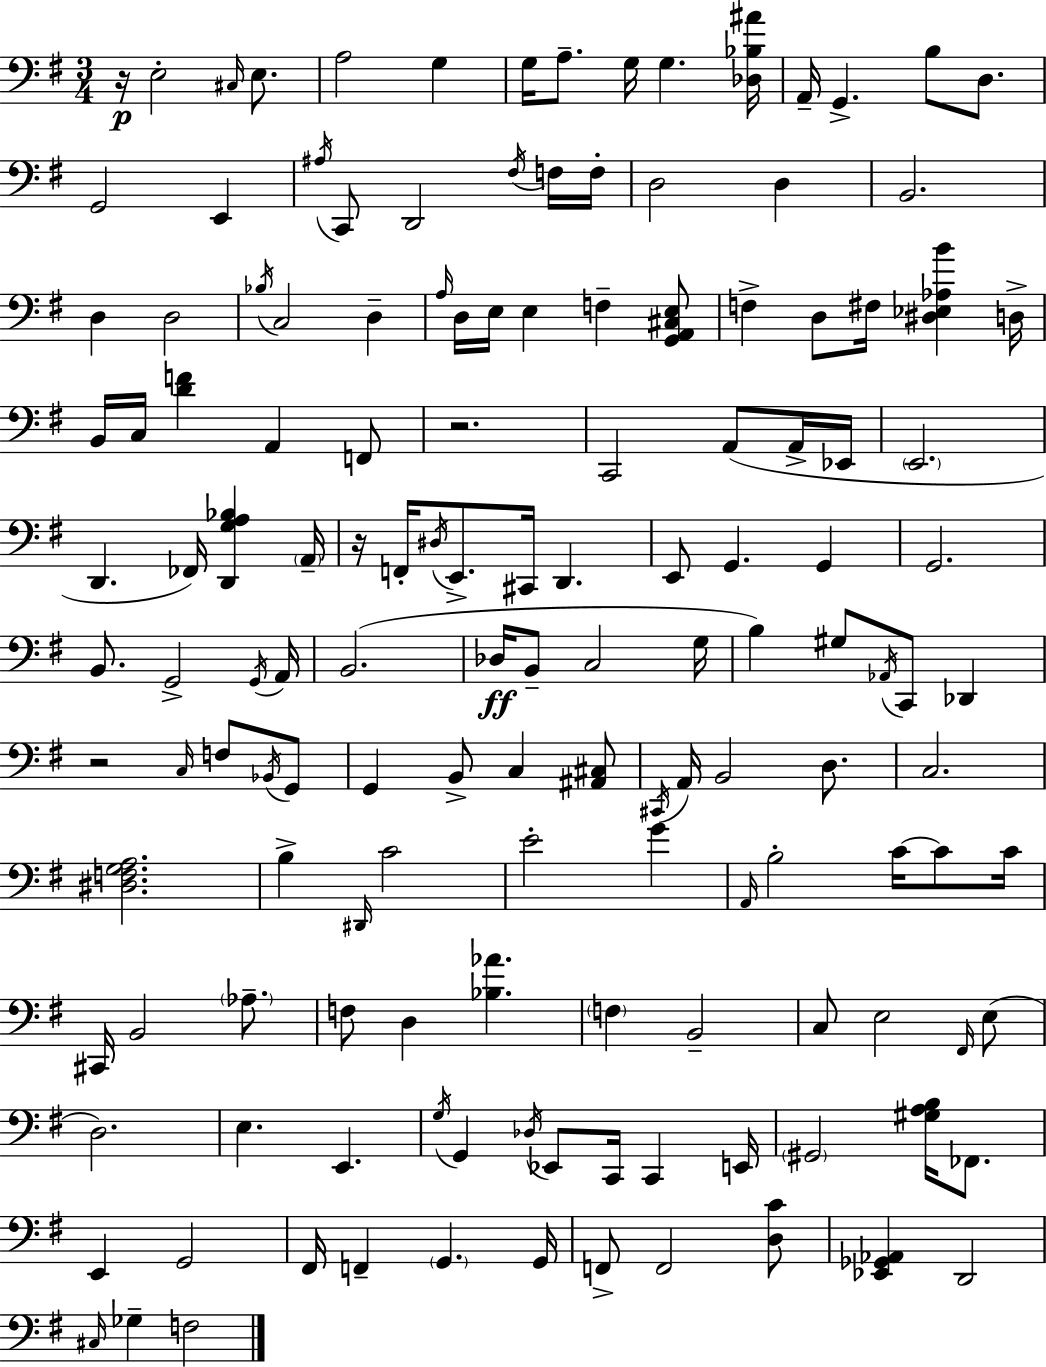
{
  \clef bass
  \numericTimeSignature
  \time 3/4
  \key e \minor
  r16\p e2-. \grace { cis16 } e8. | a2 g4 | g16 a8.-- g16 g4. <des bes ais'>16 | a,16-- g,4.-> b8 d8. | \break g,2 e,4 | \acciaccatura { ais16 } c,8 d,2 \acciaccatura { fis16 } f16 f16-. | d2 d4 | b,2. | \break d4 d2 | \acciaccatura { bes16 } c2 d4-- | \grace { a16 } d16 e16 e4 f4-- <g, a, cis e>8 | f4-> d8 fis16 <dis ees aes b'>4 d16-> | \break b,16 c16 <d' f'>4 a,4 f,8 | r2. | c,2 a,8( a,16-> ees,16 | \parenthesize e,2. | \break d,4. fes,16) <d, g a bes>4 \parenthesize a,16-- | r16 f,16-. \acciaccatura { dis16 } e,8.-> cis,16 d,4. | e,8 g,4. g,4 | g,2. | \break b,8. g,2-> \acciaccatura { g,16 } a,16 | b,2.( | des16\ff b,8-- c2 g16 | b4) gis8 \acciaccatura { aes,16 } c,8 des,4 | \break r2 \grace { c16 } f8 \acciaccatura { bes,16 } g,8 | g,4 b,8-> c4 <ais, cis>8 | \acciaccatura { cis,16 } a,16 b,2 d8. | c2. | \break <dis f g a>2. | b4-> \grace { dis,16 } c'2 | e'2-. g'4 | \grace { a,16 } b2-. c'16~ c'8 c'16 | \break cis,16 b,2 \parenthesize aes8.-- | f8 d4 <bes aes'>4. | \parenthesize f4 b,2-- | c8 e2 \grace { fis,16 }( e8 | \break d2.) | e4. e,4. | \acciaccatura { g16 } g,4 \acciaccatura { des16 } ees,8 c,16 c,4 e,16 | \parenthesize gis,2 <gis a b>16 fes,8. | \break e,4 g,2 | fis,16 f,4-- \parenthesize g,4. g,16 | f,8-> f,2 <d c'>8 | <ees, ges, aes,>4 d,2 | \break \grace { cis16 } ges4-- f2 | \bar "|."
}